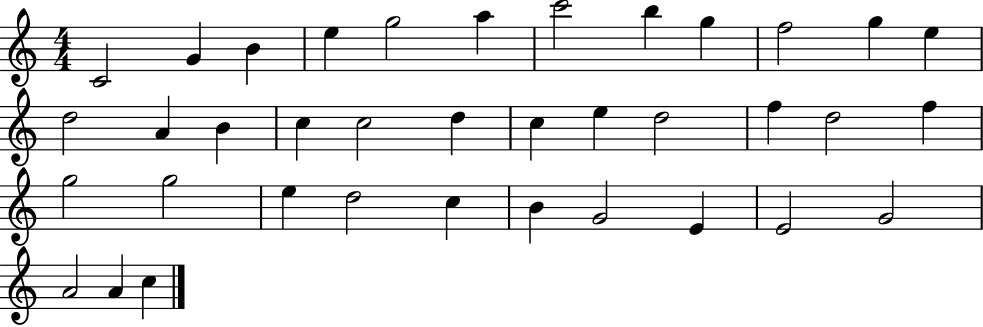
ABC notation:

X:1
T:
M:4/4
L:1/8
K:C
C4 G2 B2 | e2 g4 a2 | c'4 b2 g2 | f4 g2 e2 |
d4 A2 B2 | c2 c4 d2 | c2 e2 d4 | f2 d4 f2 |
g4 g4 | e2 d4 c2 | B2 G4 E2 | E4 G4 |
A4 A2 c2 |]